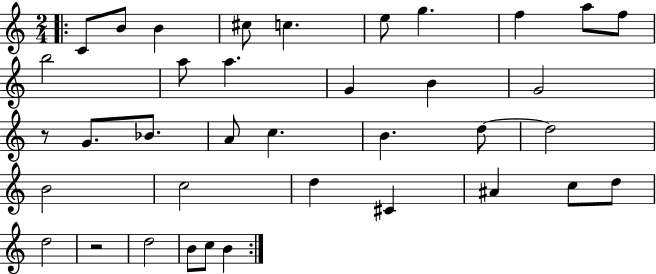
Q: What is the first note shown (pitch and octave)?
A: C4